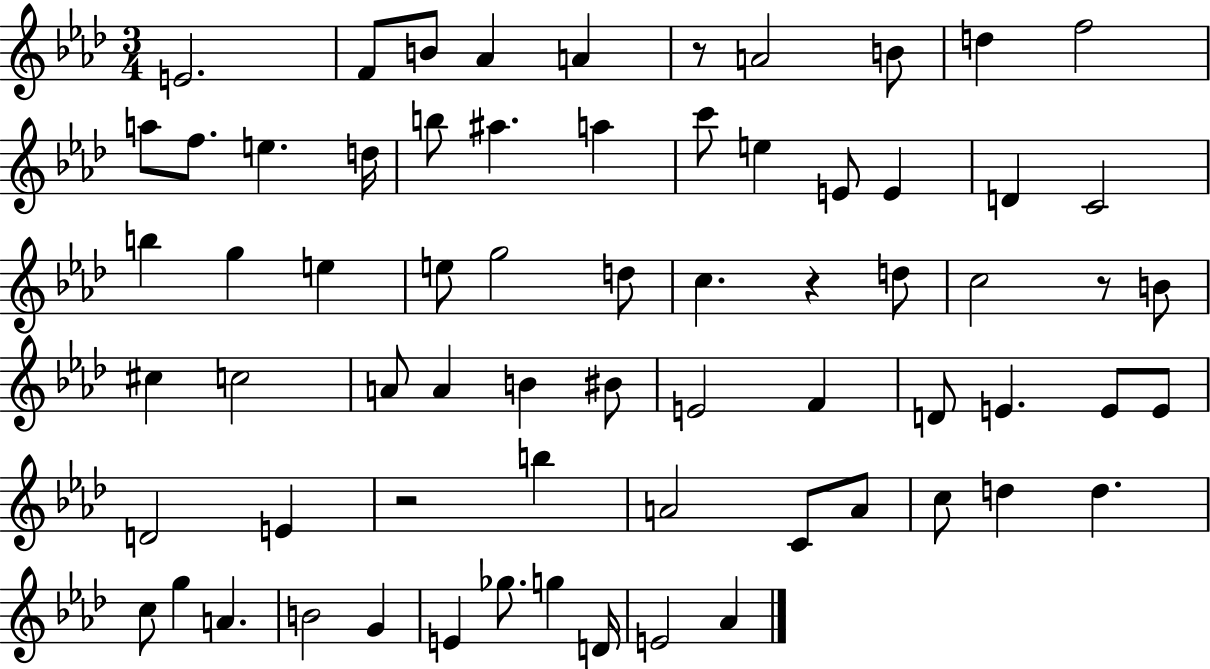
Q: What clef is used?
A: treble